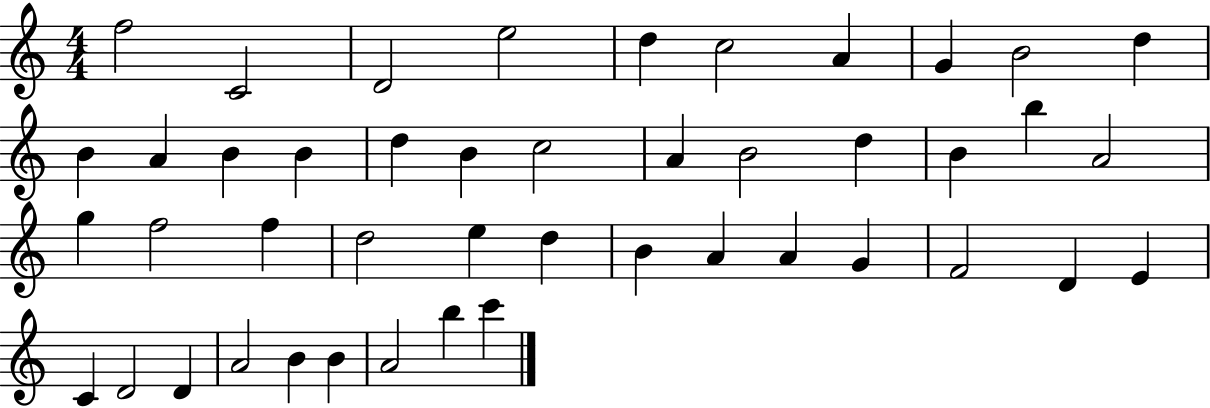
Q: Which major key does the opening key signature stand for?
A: C major